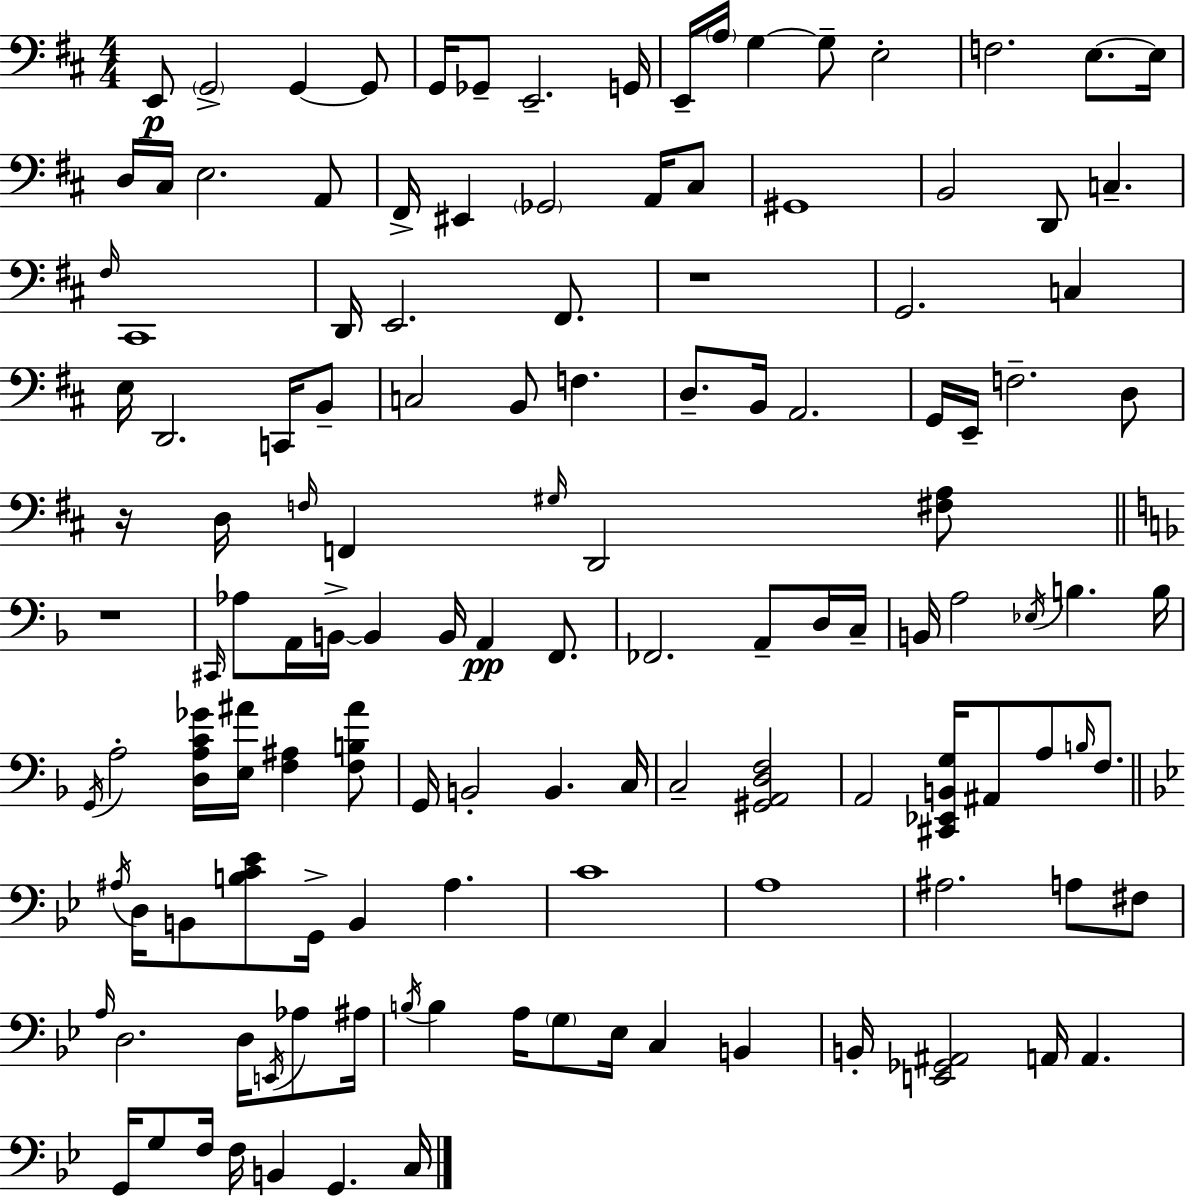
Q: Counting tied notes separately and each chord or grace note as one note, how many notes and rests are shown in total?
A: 130